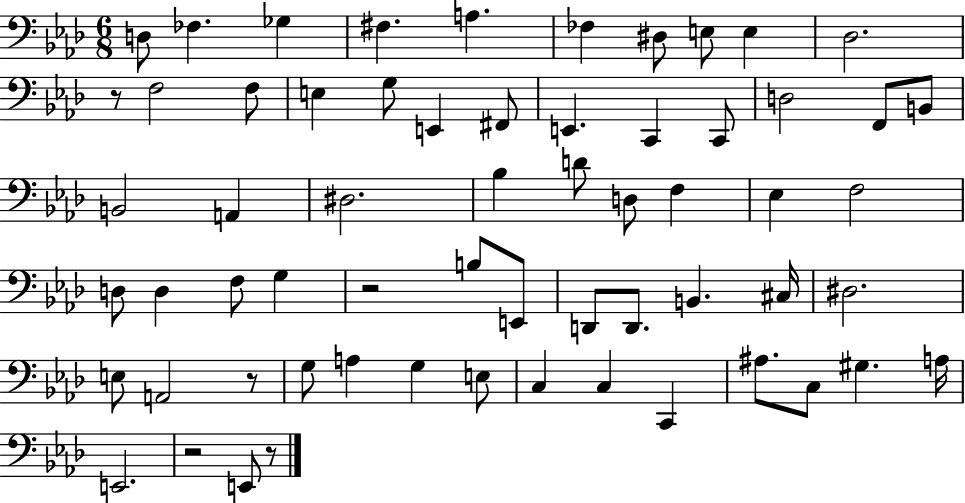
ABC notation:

X:1
T:
M:6/8
L:1/8
K:Ab clef=bass
=D, _F,3 _G,2 | ^F,3 =A,3 | _F,2 ^D, =E, =E,2 | D,6 |
z F,4 F, | =E,2 G, =E,,2 ^F,, | =E,,3 C,,2 C,, | =D,4 F,, =B,, |
=B,,4 =A,,2 | ^D,6 | B,2 =D =D, F,2 | E,2 F,4 |
=D, =D,2 F, G,2 | z4 =B, =E,, | =D,, =D,,3/2 =B,,3 ^C,/2 | ^D,6 |
=E, =A,,4 z | G, =A,2 G,2 =E, | C,2 C,2 C,,2 | ^A,3/2 C, ^G,3 =A,/2 |
=E,,6 | z4 =E,, z |]